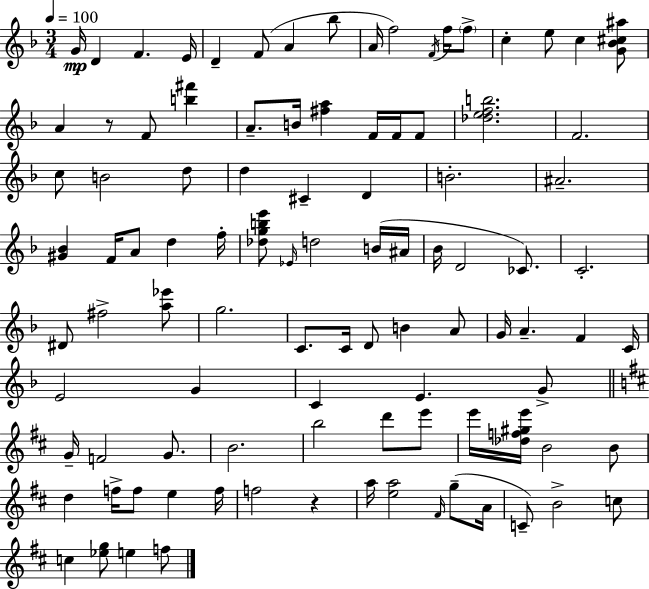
X:1
T:
M:3/4
L:1/8
Q:1/4=100
K:F
!mp!G/2 D2 F3 E/2 | !tenuto!D2 (F A2 b | A/2 f4) {/F/2} f/2 !accent!f | .c2 e c2 [GB^c^a] |
A2 z F [=b^f']2 | !tenuto!A3/2 =B/2 [^fa]2 =F/2 =F/2 =F | [_def=b]6 | F6 |
c =B4 d | d2 !tenuto!^C2 D2 | .=B6 | !tenuto!^A6 |
[^GB]2 F/2 A d2 .f/2 | [_dg=be'] {_E/2} =d4 (=B/2 ^A/2 | B/2 D4 _C3/2) | .C6 |
^D !accent!^f4 [a_e'] | g6 | C3/2 C/2 D =B2 A | G/2 !tenuto!A3 F2 C/2 |
E4 G2 | C2 E3 !accent!G ||
K:Bm
!tenuto!G/2 =F4 G3/2 | B6 | b4 d' e' | e'/2 [_d=f^ge']/2 B4 B |
d2 !accent!=f/2 =f e2 =f/2 | =f4 z2 | a/2 [ea]4 {F/2} (!tenuto!g A/2 | !tenuto!=C) !accent!B4 =c |
=c2 [_eg] =e2 =f |]